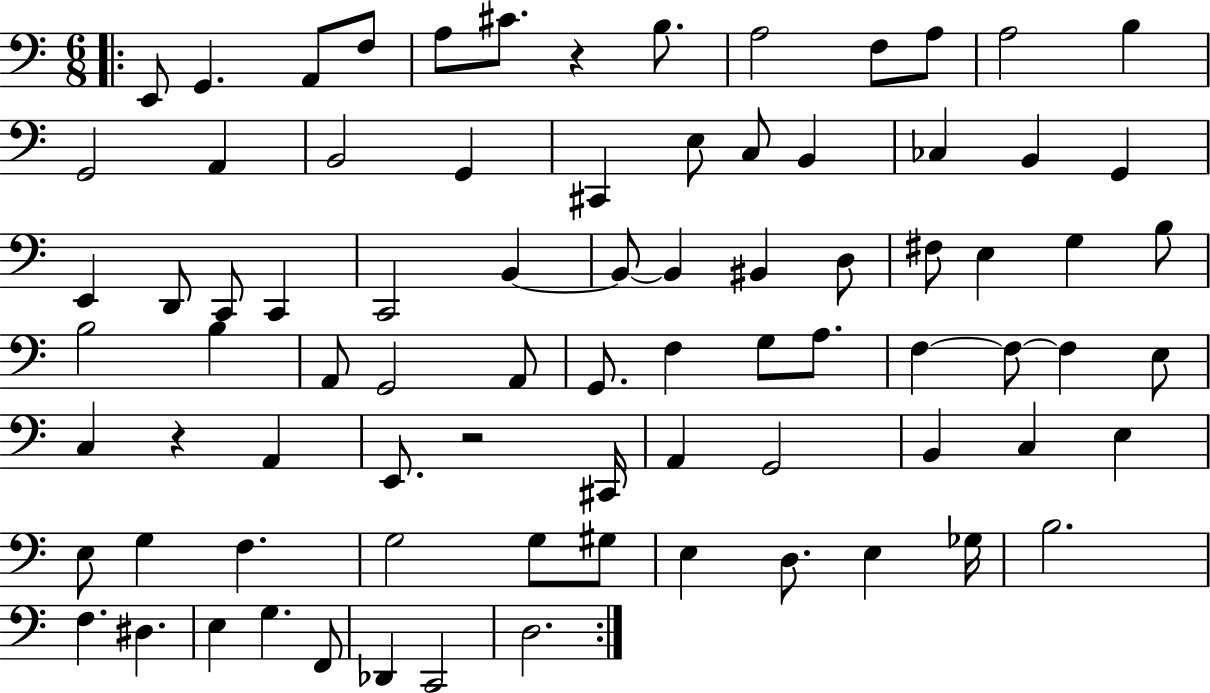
E2/e G2/q. A2/e F3/e A3/e C#4/e. R/q B3/e. A3/h F3/e A3/e A3/h B3/q G2/h A2/q B2/h G2/q C#2/q E3/e C3/e B2/q Cb3/q B2/q G2/q E2/q D2/e C2/e C2/q C2/h B2/q B2/e B2/q B#2/q D3/e F#3/e E3/q G3/q B3/e B3/h B3/q A2/e G2/h A2/e G2/e. F3/q G3/e A3/e. F3/q F3/e F3/q E3/e C3/q R/q A2/q E2/e. R/h C#2/s A2/q G2/h B2/q C3/q E3/q E3/e G3/q F3/q. G3/h G3/e G#3/e E3/q D3/e. E3/q Gb3/s B3/h. F3/q. D#3/q. E3/q G3/q. F2/e Db2/q C2/h D3/h.